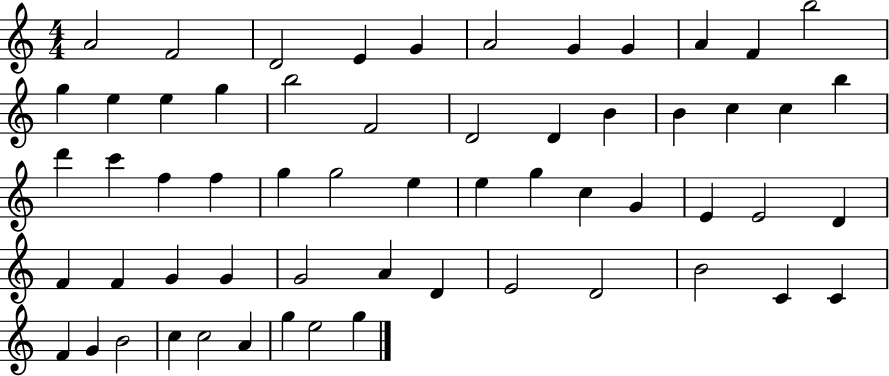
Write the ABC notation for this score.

X:1
T:
M:4/4
L:1/8
K:C
A4 F4 | D4 E2 G2 | A4 G2 G2 | A2 F2 b4 |
g2 e2 e2 g2 | b4 F4 | D4 D2 B2 | B2 c2 c2 b2 |
d'2 c'2 f2 f2 | g2 g4 e2 | e2 g2 c2 G2 | E2 E4 D2 |
F2 F2 G2 G2 | G4 A2 D2 | E4 D4 | B4 C2 C2 |
F2 G2 B4 | c2 c4 A2 | g2 e4 g2 |]